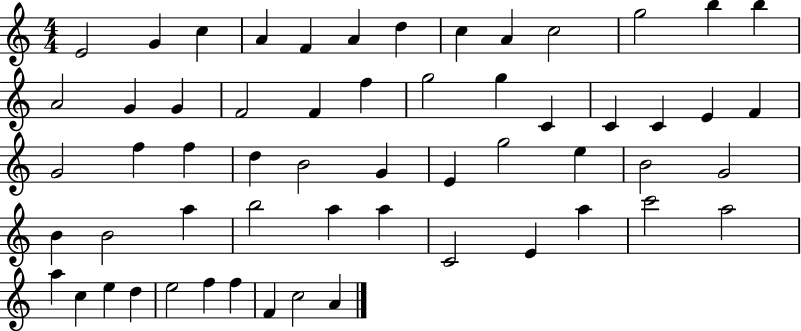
{
  \clef treble
  \numericTimeSignature
  \time 4/4
  \key c \major
  e'2 g'4 c''4 | a'4 f'4 a'4 d''4 | c''4 a'4 c''2 | g''2 b''4 b''4 | \break a'2 g'4 g'4 | f'2 f'4 f''4 | g''2 g''4 c'4 | c'4 c'4 e'4 f'4 | \break g'2 f''4 f''4 | d''4 b'2 g'4 | e'4 g''2 e''4 | b'2 g'2 | \break b'4 b'2 a''4 | b''2 a''4 a''4 | c'2 e'4 a''4 | c'''2 a''2 | \break a''4 c''4 e''4 d''4 | e''2 f''4 f''4 | f'4 c''2 a'4 | \bar "|."
}